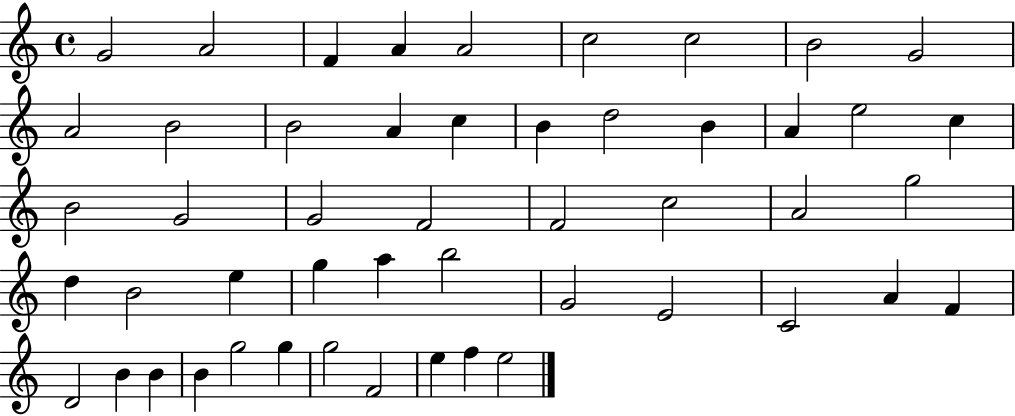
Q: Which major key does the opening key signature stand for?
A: C major